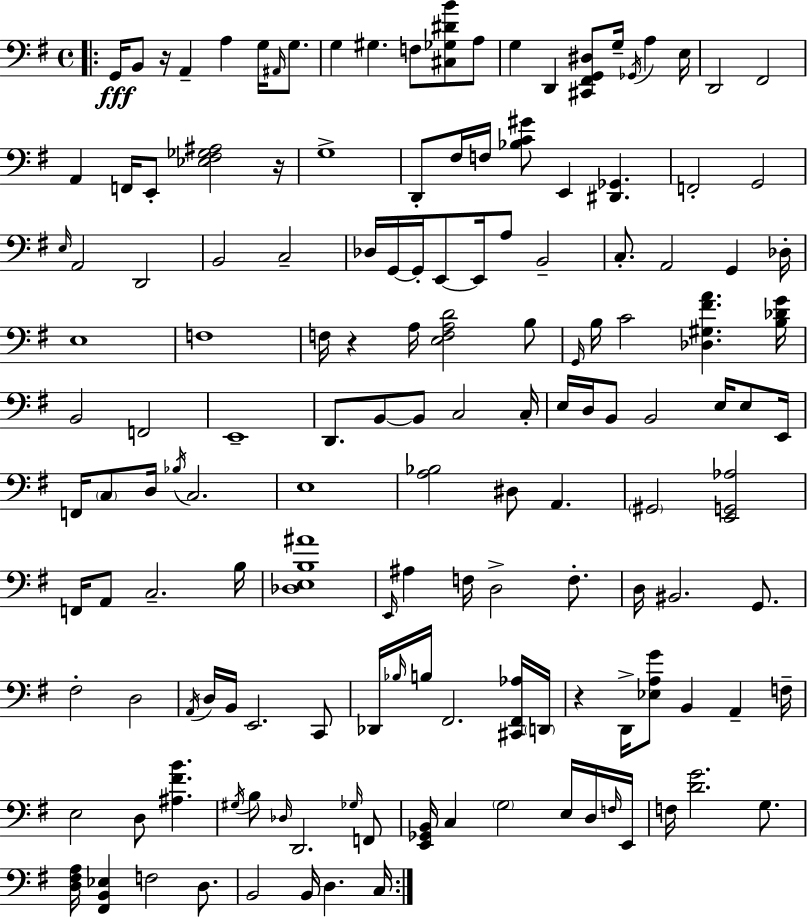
G2/s B2/e R/s A2/q A3/q G3/s {A#2/s} G3/e. G3/q G#3/q. F3/e [C#3,Gb3,D#4,B4]/e A3/e G3/q D2/q [C#2,F#2,G2,D#3]/e G3/s {Gb2/s} A3/q E3/s D2/h F#2/h A2/q F2/s E2/e [Eb3,F#3,Gb3,A#3]/h R/s G3/w D2/e F#3/s F3/s [Bb3,C4,G#4]/e E2/q [D#2,Gb2]/q. F2/h G2/h {E3/s} A2/h D2/h B2/h C3/h Db3/s G2/s G2/s E2/e E2/s A3/e B2/h C3/e. A2/h G2/q Db3/s E3/w F3/w F3/s R/q A3/s [E3,F3,A3,D4]/h B3/e {G2/s} B3/s C4/h [Db3,G#3,F#4,A4]/q. [B3,Db4,G4]/s B2/h F2/h E2/w D2/e. B2/e B2/e C3/h C3/s E3/s D3/s B2/e B2/h E3/s E3/e E2/s F2/s C3/e D3/s {Bb3/s} C3/h. E3/w [A3,Bb3]/h D#3/e A2/q. G#2/h [E2,G2,Ab3]/h F2/s A2/e C3/h. B3/s [Db3,E3,B3,A#4]/w {E2/s} A#3/q F3/s D3/h F3/e. D3/s B#2/h. G2/e. F#3/h D3/h {A2/s} D3/s B2/s E2/h. C2/e Db2/s {Bb3/s} B3/s F#2/h. [C#2,F#2,Ab3]/s D2/s R/q D2/s [Eb3,A3,G4]/e B2/q A2/q F3/s E3/h D3/e [A#3,F#4,B4]/q. {G#3/s} B3/e {Db3/s} D2/h. {Gb3/s} F2/e [E2,Gb2,B2]/s C3/q G3/h E3/s D3/s {F3/s} E2/s F3/s [D4,G4]/h. G3/e. [D3,F#3,A3]/s [F#2,B2,Eb3]/q F3/h D3/e. B2/h B2/s D3/q. C3/s